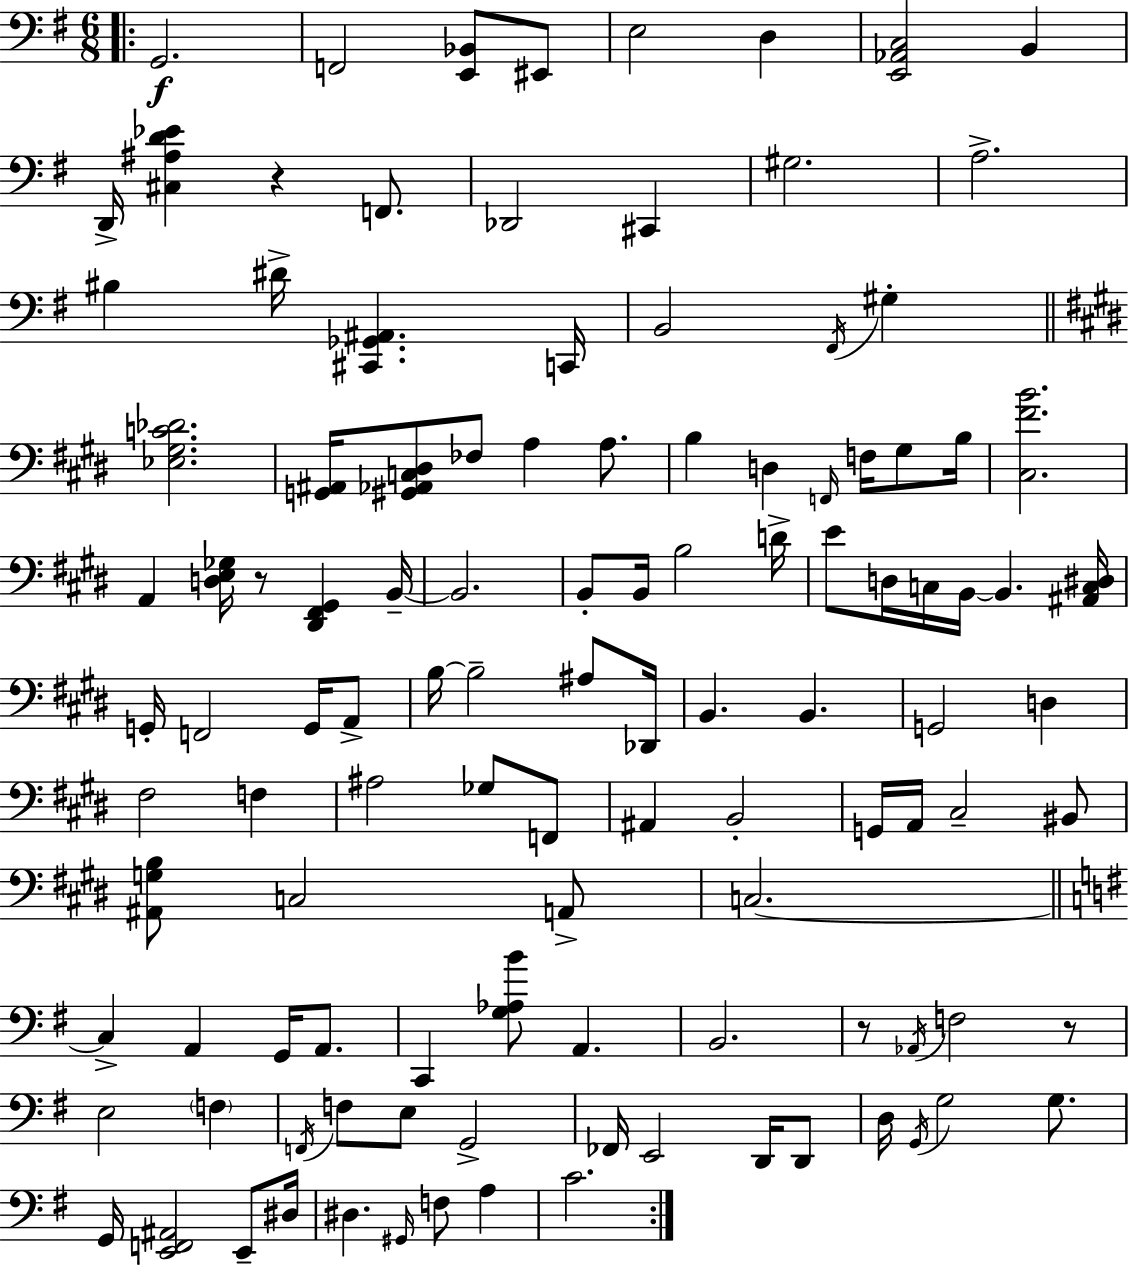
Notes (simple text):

G2/h. F2/h [E2,Bb2]/e E#2/e E3/h D3/q [E2,Ab2,C3]/h B2/q D2/s [C#3,A#3,D4,Eb4]/q R/q F2/e. Db2/h C#2/q G#3/h. A3/h. B#3/q D#4/s [C#2,Gb2,A#2]/q. C2/s B2/h {F#2/s} G#3/q [Eb3,G#3,C4,Db4]/h. [G2,A#2]/s [G#2,Ab2,C3,D#3]/e Fb3/e A3/q A3/e. B3/q D3/q {F2/s} F3/s G#3/e B3/s [C#3,F#4,B4]/h. A2/q [D3,E3,Gb3]/s R/e [D#2,F#2,G#2]/q B2/s B2/h. B2/e B2/s B3/h D4/s E4/e D3/s C3/s B2/s B2/q. [A#2,C3,D#3]/s G2/s F2/h G2/s A2/e B3/s B3/h A#3/e Db2/s B2/q. B2/q. G2/h D3/q F#3/h F3/q A#3/h Gb3/e F2/e A#2/q B2/h G2/s A2/s C#3/h B#2/e [A#2,G3,B3]/e C3/h A2/e C3/h. C3/q A2/q G2/s A2/e. C2/q [G3,Ab3,B4]/e A2/q. B2/h. R/e {Ab2/s} F3/h R/e E3/h F3/q {F2/s} F3/e E3/e G2/h Fb2/s E2/h D2/s D2/e D3/s {G2/s} G3/h G3/e. G2/s [E2,F2,A#2]/h E2/e D#3/s D#3/q. {G#2/s} F3/e A3/q C4/h.